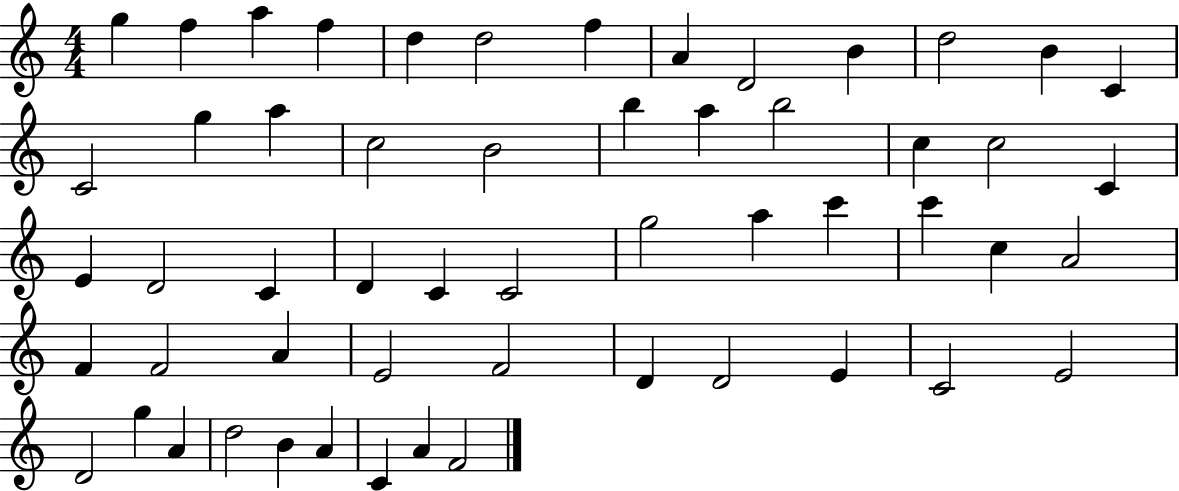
{
  \clef treble
  \numericTimeSignature
  \time 4/4
  \key c \major
  g''4 f''4 a''4 f''4 | d''4 d''2 f''4 | a'4 d'2 b'4 | d''2 b'4 c'4 | \break c'2 g''4 a''4 | c''2 b'2 | b''4 a''4 b''2 | c''4 c''2 c'4 | \break e'4 d'2 c'4 | d'4 c'4 c'2 | g''2 a''4 c'''4 | c'''4 c''4 a'2 | \break f'4 f'2 a'4 | e'2 f'2 | d'4 d'2 e'4 | c'2 e'2 | \break d'2 g''4 a'4 | d''2 b'4 a'4 | c'4 a'4 f'2 | \bar "|."
}